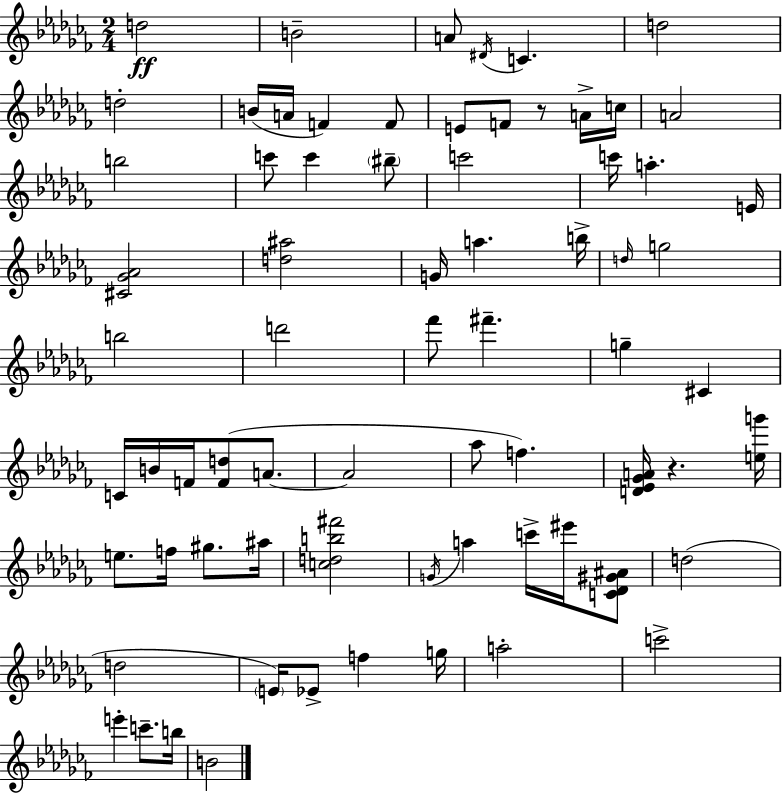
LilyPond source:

{
  \clef treble
  \numericTimeSignature
  \time 2/4
  \key aes \minor
  d''2\ff | b'2-- | a'8 \acciaccatura { dis'16 } c'4. | d''2 | \break d''2-. | b'16( a'16 f'4) f'8 | e'8 f'8 r8 a'16-> c''16 | a'2 | \break b''2 | c'''8 c'''4 \parenthesize bis''8-- | c'''2 | c'''16 a''4.-. e'16 | \break <cis' ges' aes'>2 | <d'' ais''>2 | g'16 a''4. b''16-> | \grace { d''16 } g''2 | \break b''2 | d'''2 | fes'''8 fis'''4.-- | g''4-- cis'4 | \break c'16 b'16 f'16 <f' d''>8( a'8.~ | a'2 | aes''8 f''4.) | <d' ees' ges' a'>16 r4. <e'' g'''>16 | \break e''8. f''16 gis''8. ais''16 | <c'' d'' b'' fis'''>2 | \acciaccatura { g'16 } a''4 c'''16-> eis'''16 <c' des' gis' ais'>8 | d''2( | \break d''2 | \parenthesize e'16) ees'8-> f''4 g''16 | a''2-. | c'''2-> | \break e'''4-. c'''8.-- b''16 | b'2 | \bar "|."
}